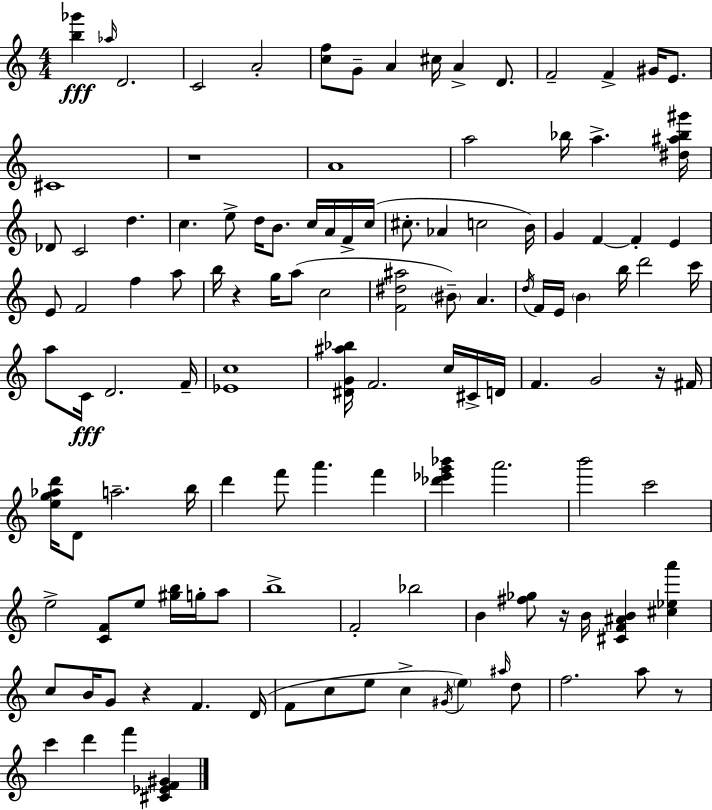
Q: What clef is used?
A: treble